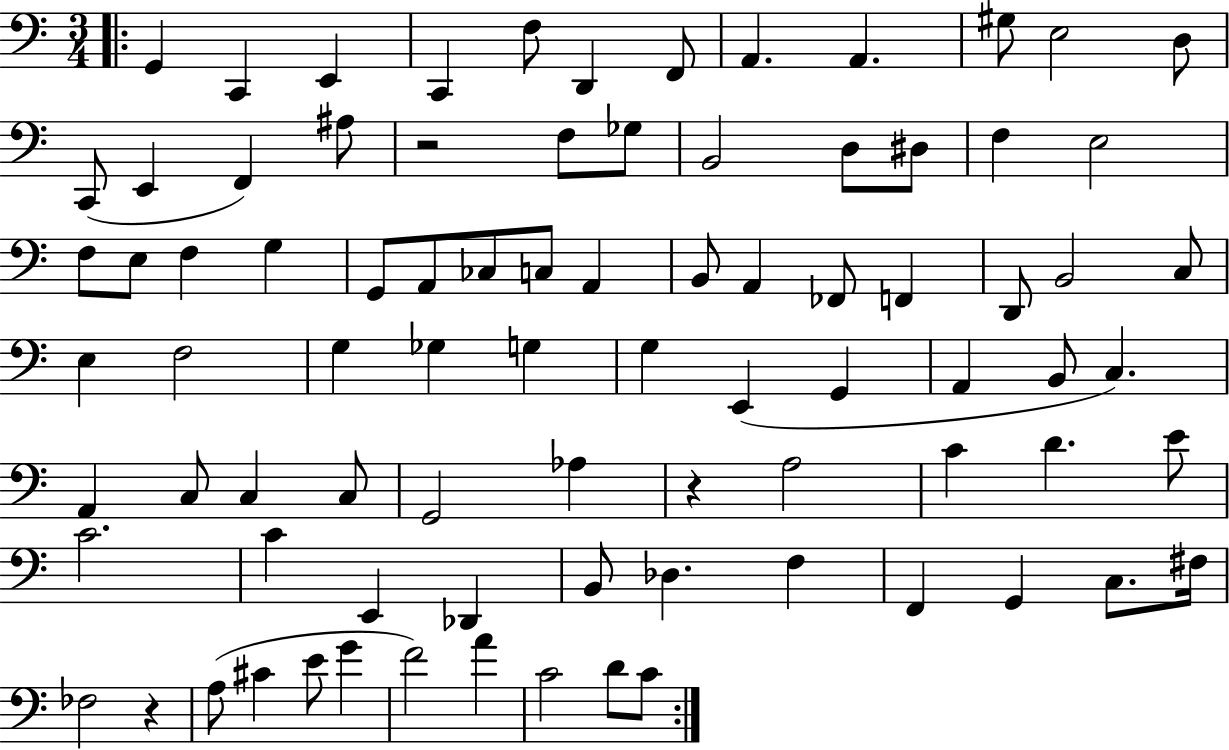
G2/q C2/q E2/q C2/q F3/e D2/q F2/e A2/q. A2/q. G#3/e E3/h D3/e C2/e E2/q F2/q A#3/e R/h F3/e Gb3/e B2/h D3/e D#3/e F3/q E3/h F3/e E3/e F3/q G3/q G2/e A2/e Cb3/e C3/e A2/q B2/e A2/q Fb2/e F2/q D2/e B2/h C3/e E3/q F3/h G3/q Gb3/q G3/q G3/q E2/q G2/q A2/q B2/e C3/q. A2/q C3/e C3/q C3/e G2/h Ab3/q R/q A3/h C4/q D4/q. E4/e C4/h. C4/q E2/q Db2/q B2/e Db3/q. F3/q F2/q G2/q C3/e. F#3/s Fb3/h R/q A3/e C#4/q E4/e G4/q F4/h A4/q C4/h D4/e C4/e